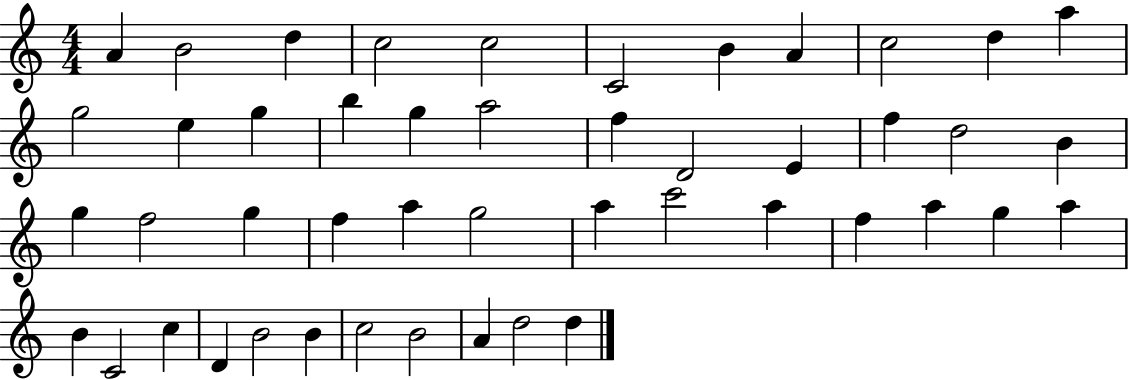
{
  \clef treble
  \numericTimeSignature
  \time 4/4
  \key c \major
  a'4 b'2 d''4 | c''2 c''2 | c'2 b'4 a'4 | c''2 d''4 a''4 | \break g''2 e''4 g''4 | b''4 g''4 a''2 | f''4 d'2 e'4 | f''4 d''2 b'4 | \break g''4 f''2 g''4 | f''4 a''4 g''2 | a''4 c'''2 a''4 | f''4 a''4 g''4 a''4 | \break b'4 c'2 c''4 | d'4 b'2 b'4 | c''2 b'2 | a'4 d''2 d''4 | \break \bar "|."
}